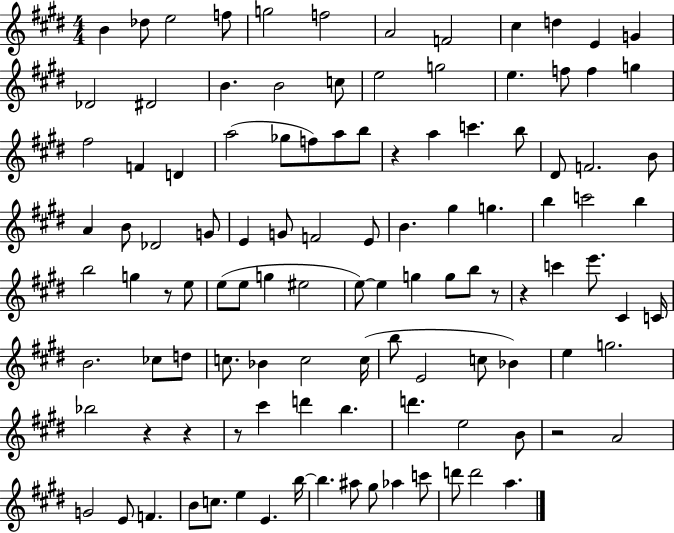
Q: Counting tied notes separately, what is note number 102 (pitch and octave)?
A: D6